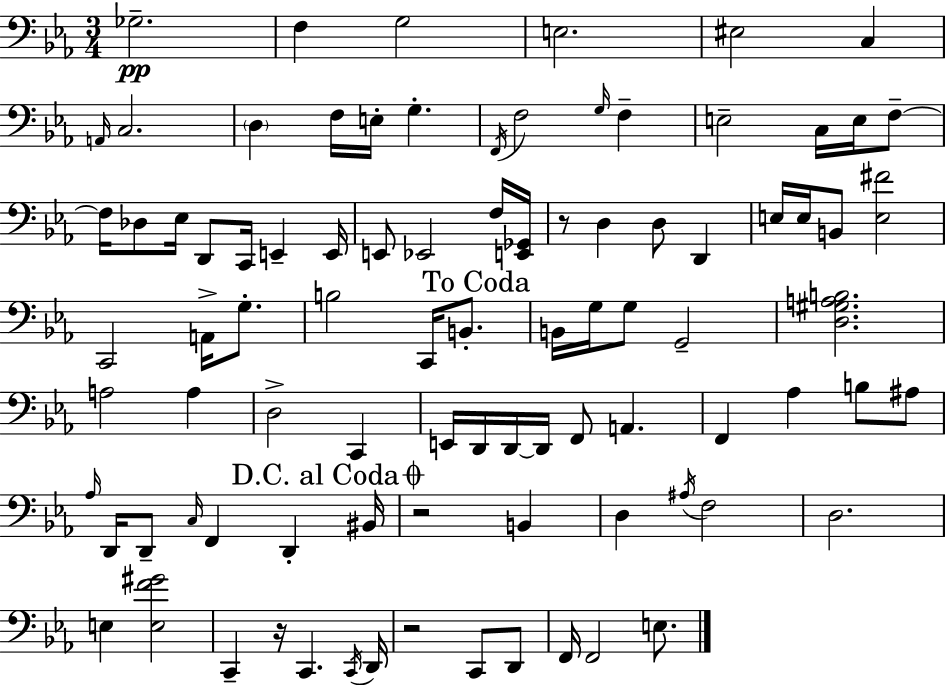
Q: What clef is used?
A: bass